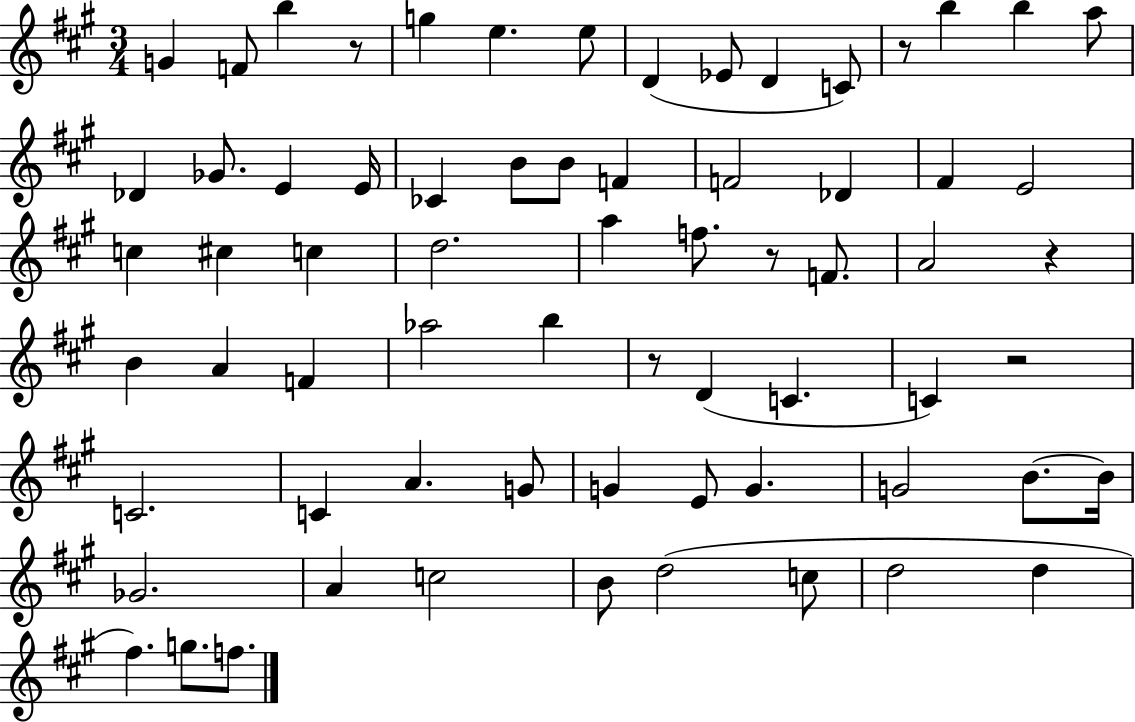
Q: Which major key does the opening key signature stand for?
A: A major